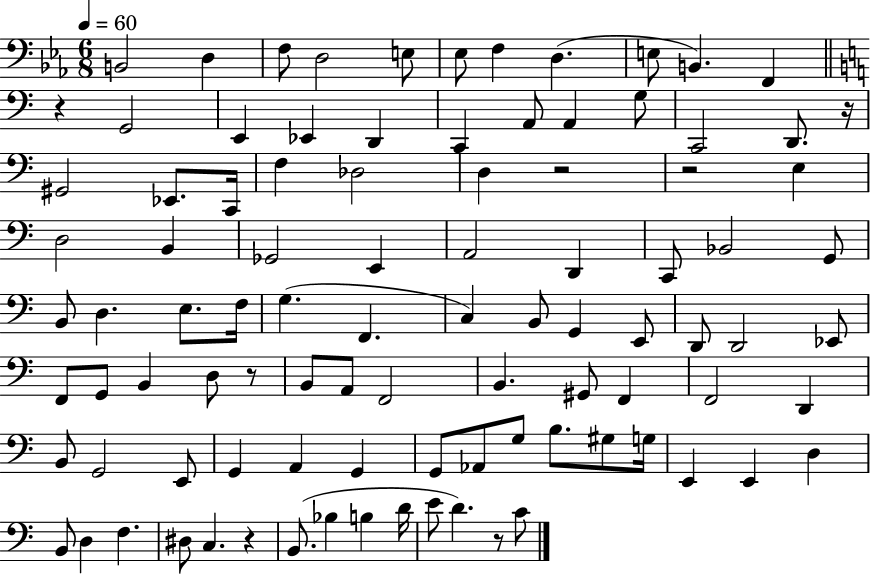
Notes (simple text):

B2/h D3/q F3/e D3/h E3/e Eb3/e F3/q D3/q. E3/e B2/q. F2/q R/q G2/h E2/q Eb2/q D2/q C2/q A2/e A2/q G3/e C2/h D2/e. R/s G#2/h Eb2/e. C2/s F3/q Db3/h D3/q R/h R/h E3/q D3/h B2/q Gb2/h E2/q A2/h D2/q C2/e Bb2/h G2/e B2/e D3/q. E3/e. F3/s G3/q. F2/q. C3/q B2/e G2/q E2/e D2/e D2/h Eb2/e F2/e G2/e B2/q D3/e R/e B2/e A2/e F2/h B2/q. G#2/e F2/q F2/h D2/q B2/e G2/h E2/e G2/q A2/q G2/q G2/e Ab2/e G3/e B3/e. G#3/e G3/s E2/q E2/q D3/q B2/e D3/q F3/q. D#3/e C3/q. R/q B2/e. Bb3/q B3/q D4/s E4/e D4/q. R/e C4/e